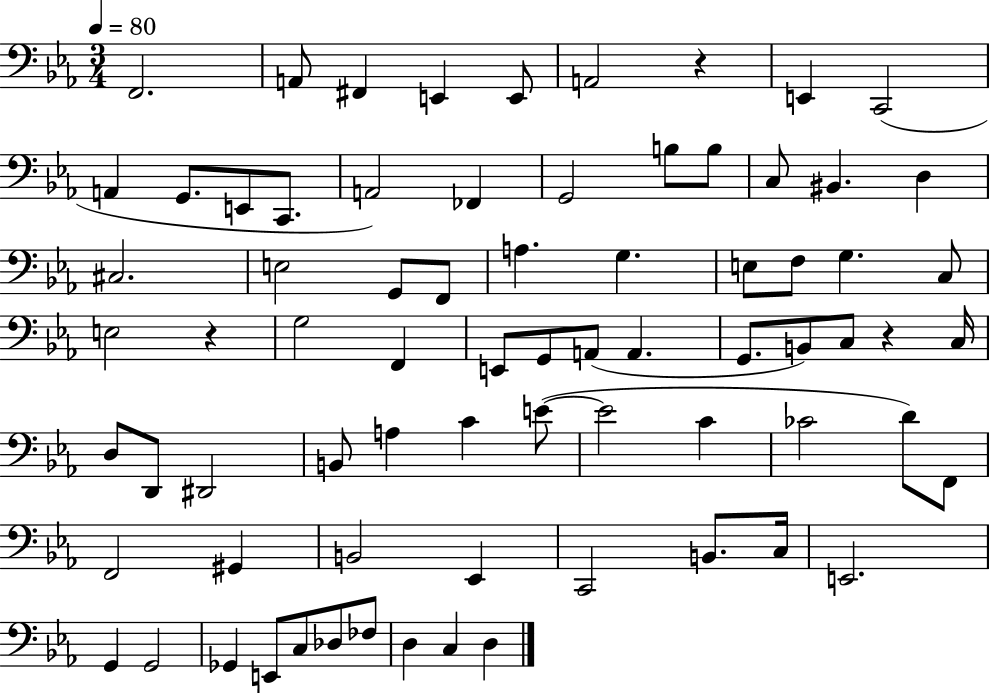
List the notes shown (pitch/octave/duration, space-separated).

F2/h. A2/e F#2/q E2/q E2/e A2/h R/q E2/q C2/h A2/q G2/e. E2/e C2/e. A2/h Fb2/q G2/h B3/e B3/e C3/e B#2/q. D3/q C#3/h. E3/h G2/e F2/e A3/q. G3/q. E3/e F3/e G3/q. C3/e E3/h R/q G3/h F2/q E2/e G2/e A2/e A2/q. G2/e. B2/e C3/e R/q C3/s D3/e D2/e D#2/h B2/e A3/q C4/q E4/e E4/h C4/q Cb4/h D4/e F2/e F2/h G#2/q B2/h Eb2/q C2/h B2/e. C3/s E2/h. G2/q G2/h Gb2/q E2/e C3/e Db3/e Fb3/e D3/q C3/q D3/q